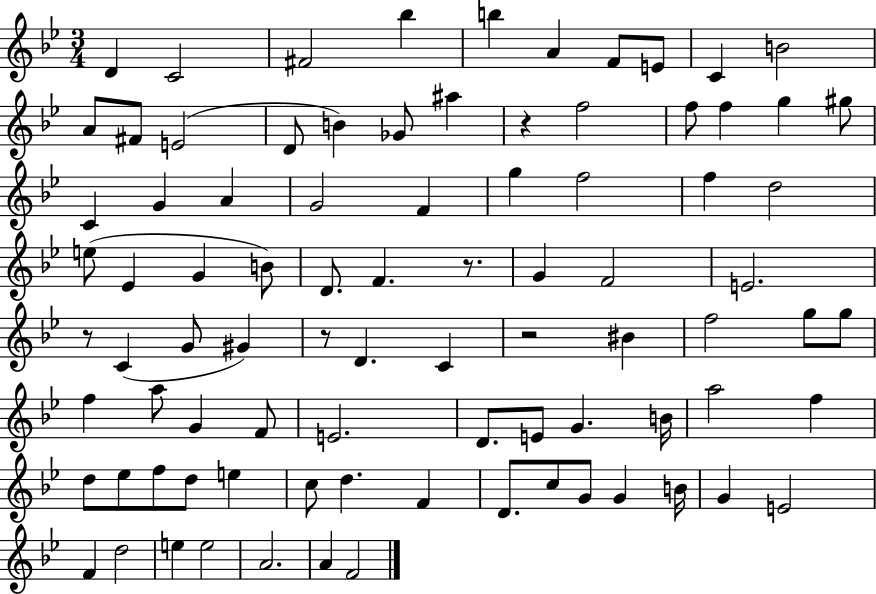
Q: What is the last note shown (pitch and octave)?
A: F4